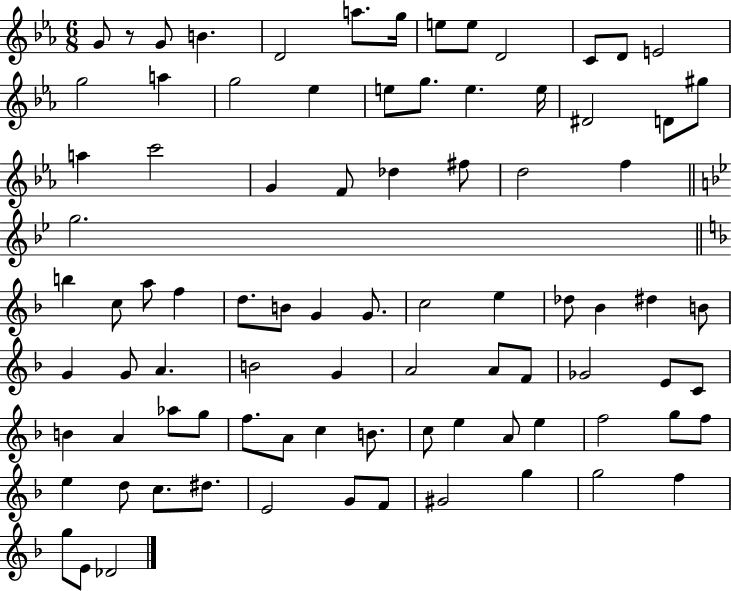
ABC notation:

X:1
T:
M:6/8
L:1/8
K:Eb
G z G =B3 | D4 =a3/2 g/2 | =e =e D4 | C D =E4 |
g4 =a2 | g4 e2 | =e g3/2 =e3 =e/2 | ^D4 =D ^g |
=a2 c'4 | G2 F _d2 ^f | d4 f2 ||
K:Gm
g6 ||
K:F
=b2 c a f2 | d3/2 =B G2 G3/2 | c4 e2 | _d B2 ^d2 =B |
G2 G A3 | =B4 G2 | A4 A F | _G4 E C |
=B2 A2 _a g | f3/2 A c2 =B3/2 | c e2 A e2 | f4 g f |
e2 d c3/2 ^d3/2 | E4 G F | ^G4 =g2 | g4 f2 |
g E _D4 |]